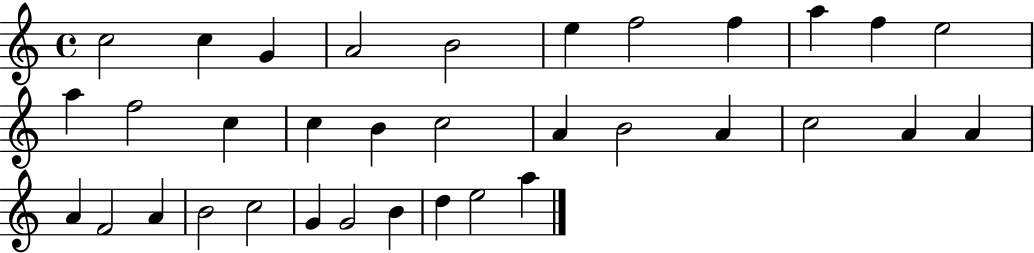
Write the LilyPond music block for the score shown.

{
  \clef treble
  \time 4/4
  \defaultTimeSignature
  \key c \major
  c''2 c''4 g'4 | a'2 b'2 | e''4 f''2 f''4 | a''4 f''4 e''2 | \break a''4 f''2 c''4 | c''4 b'4 c''2 | a'4 b'2 a'4 | c''2 a'4 a'4 | \break a'4 f'2 a'4 | b'2 c''2 | g'4 g'2 b'4 | d''4 e''2 a''4 | \break \bar "|."
}